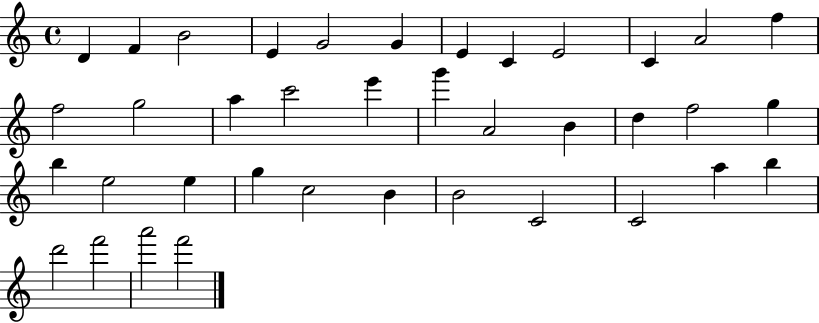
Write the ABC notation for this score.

X:1
T:
M:C
L:1/8
K:C
D2 F2 B4 | E2 G4 G2 | E2 C2 E4 | C2 A4 f2 |
f4 g4 | a2 c'4 e'2 | g'2 A4 B2 | d2 f4 g2 |
b2 e4 e2 | g2 c4 B2 | B4 C4 | C4 a2 b2 |
d'4 f'4 | a'4 f'4 |]